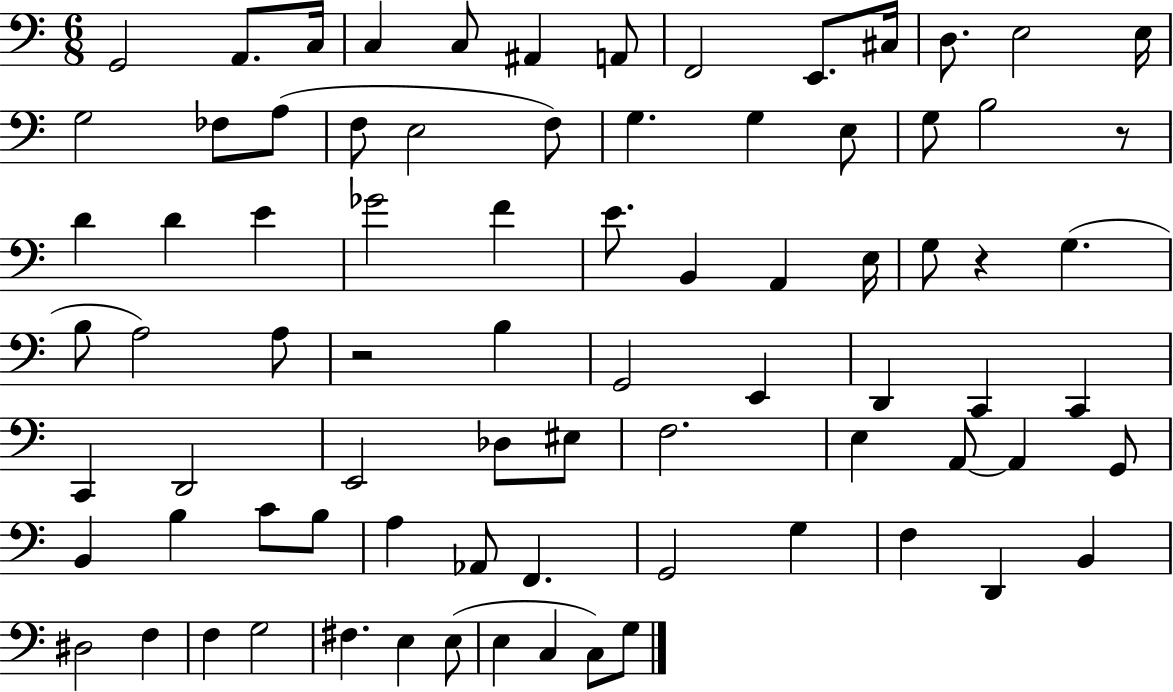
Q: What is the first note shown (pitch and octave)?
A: G2